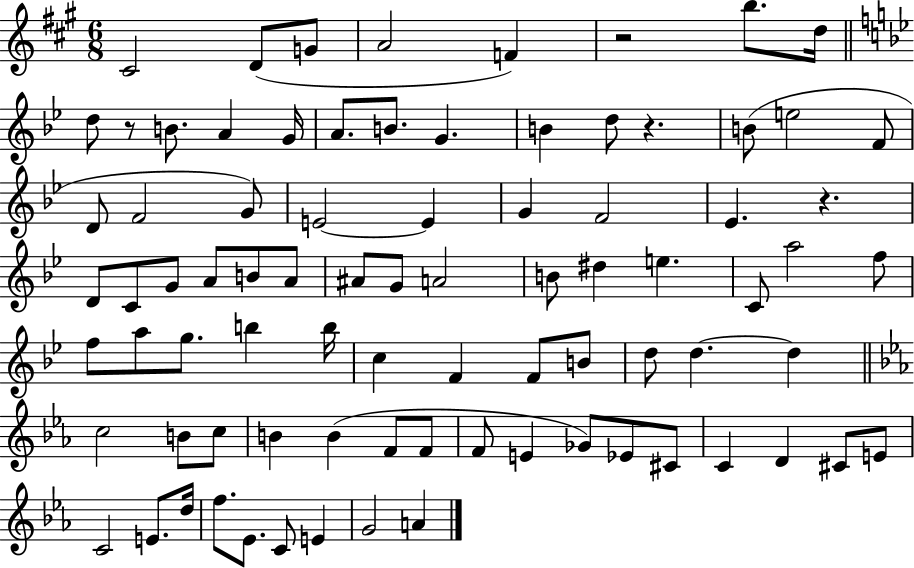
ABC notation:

X:1
T:
M:6/8
L:1/8
K:A
C4 (D =G | A4 =F2) | z4 b3/2 d/2 ||
K:Gm
d z =B3/2 A2 G/2 | A3/2 =B3/2 G3 | =B2 d z3 | (=B =e4 F |
D F4 G) | =E4- =E2 | G2 F4 | E3 z3 |
D C G A =B A | ^A G =A4 | =B ^d2 =e3 | C a4 f |
f a g3/2 =b2 =b/2 | c2 F2 F =B | d d3- d2 ||
K:Cm
c4 =B c | =B2 (=B2 F F | F =E2 _G) _E ^C | C2 D2 ^C =E |
C4 =E3/2 d/2 | f3/2 E3/2 C =E2 | G4 =A2 |]